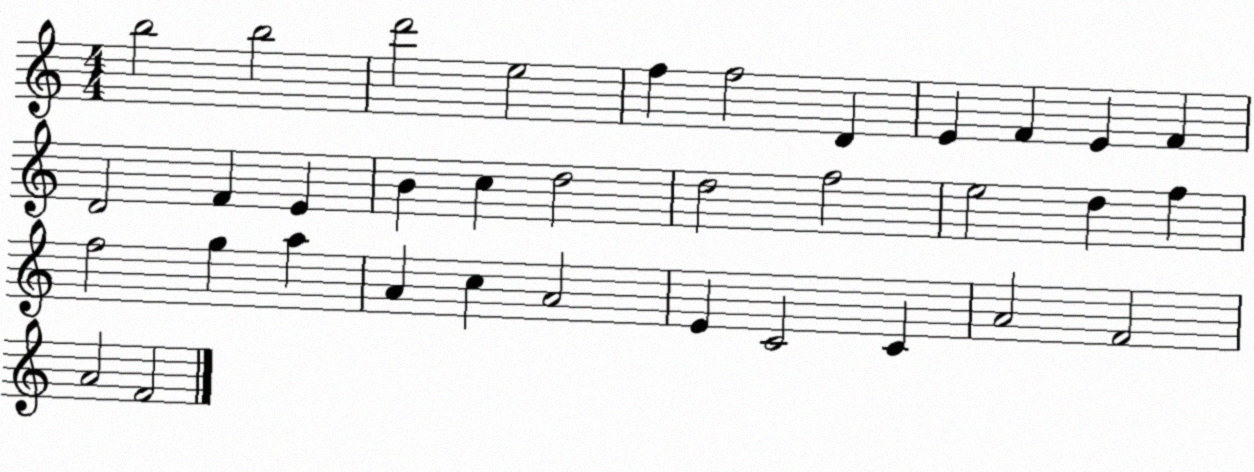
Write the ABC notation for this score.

X:1
T:
M:4/4
L:1/8
K:C
b4 b4 | d'4 e4 | f2 f4 D2 | E2 F2 E2 F2 |
D4 F2 E2 | B2 c2 d4 | d4 f4 | e4 d2 f2 |
f4 g2 a2 | A2 c2 A4 | E2 C4 C2 | A4 F4 |
A4 F4 |]